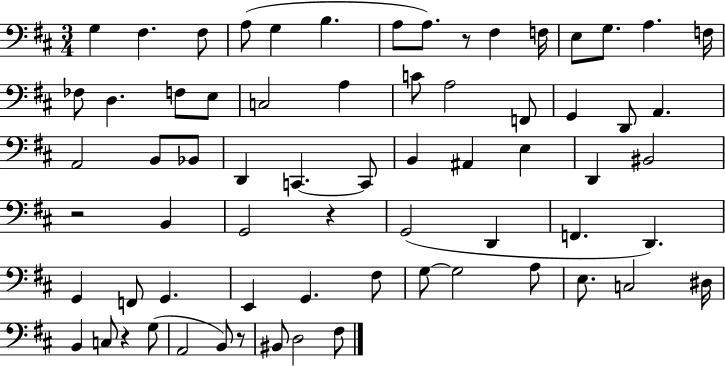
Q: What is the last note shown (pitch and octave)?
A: F#3